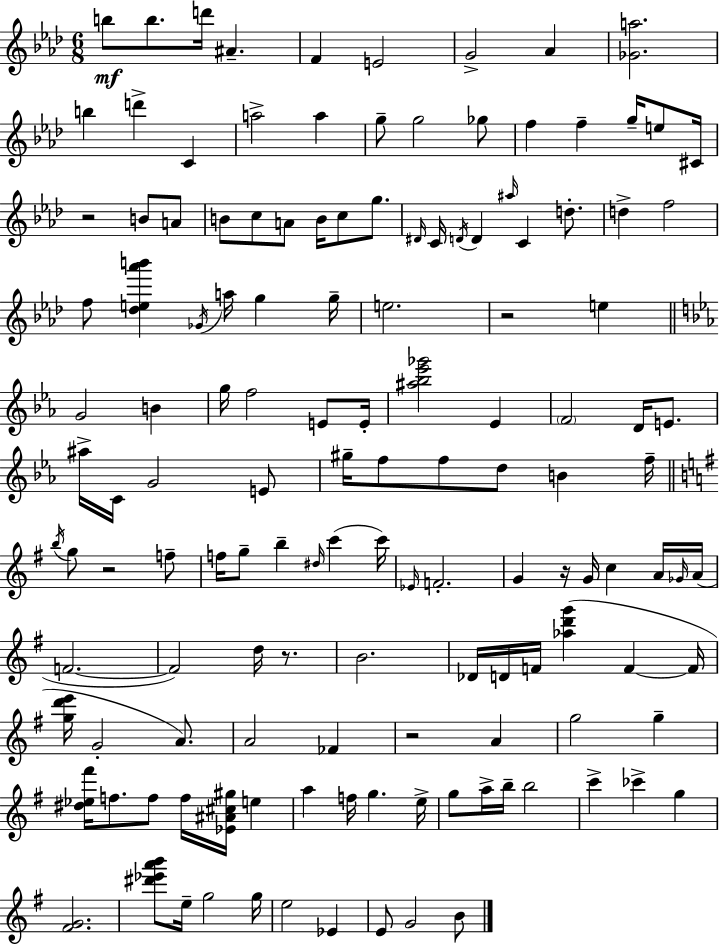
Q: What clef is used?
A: treble